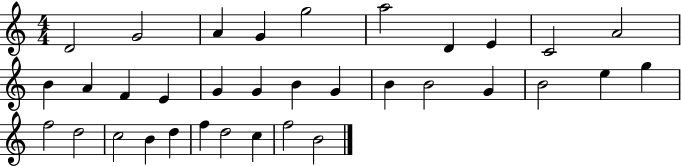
D4/h G4/h A4/q G4/q G5/h A5/h D4/q E4/q C4/h A4/h B4/q A4/q F4/q E4/q G4/q G4/q B4/q G4/q B4/q B4/h G4/q B4/h E5/q G5/q F5/h D5/h C5/h B4/q D5/q F5/q D5/h C5/q F5/h B4/h